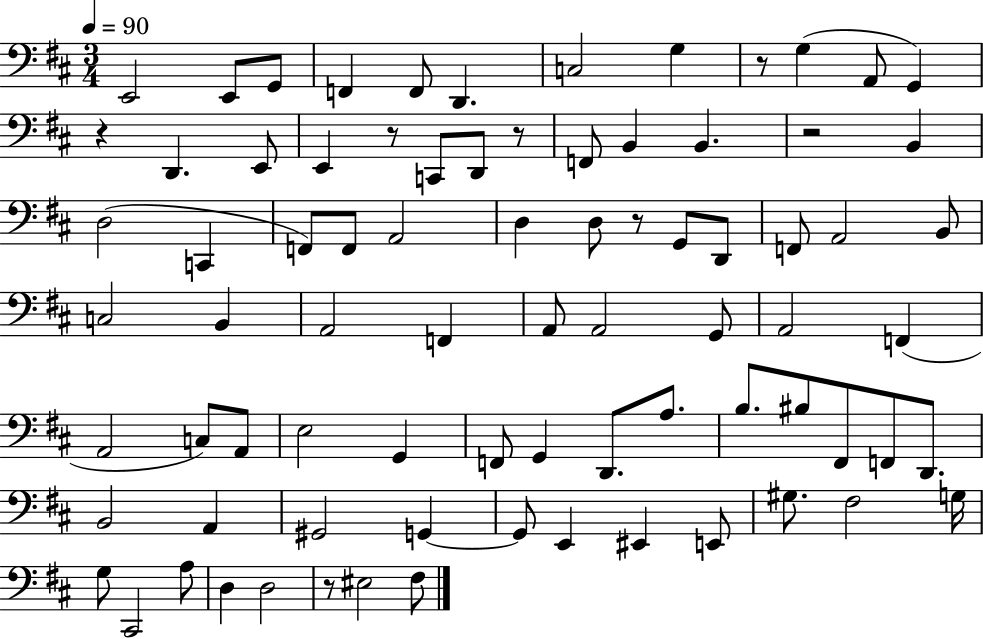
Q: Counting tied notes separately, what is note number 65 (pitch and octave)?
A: F#3